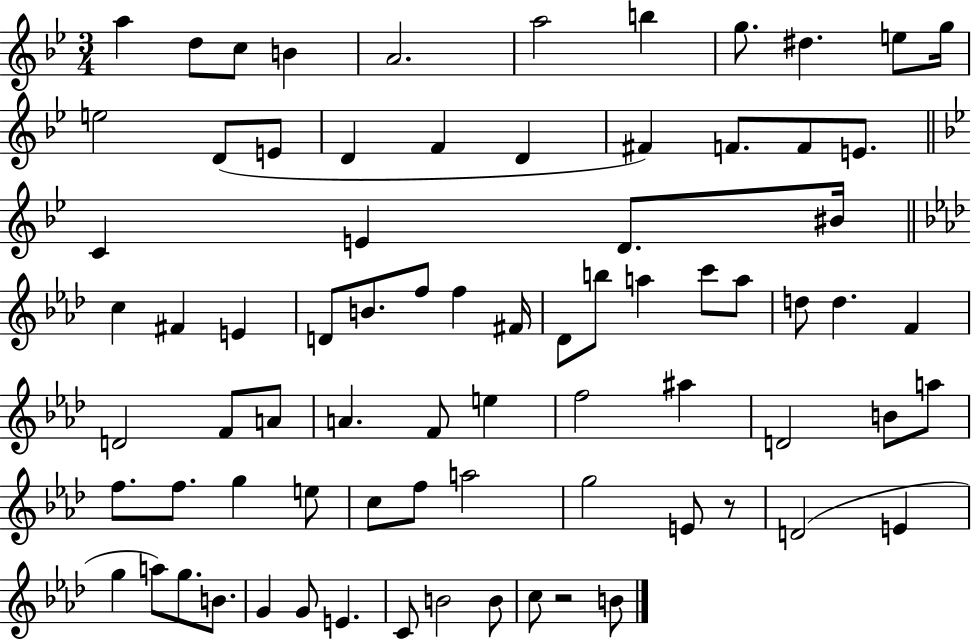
X:1
T:
M:3/4
L:1/8
K:Bb
a2 d c =B2 | A6 | a4 =b2 | g3/2 ^d3 =e g/2 |
=e4 (D =E | D2 F2 D2 | ^F2) =F3/2 =F =E3/2 ||
K:Gm
C2 =E2 D3/2 ^B/2 ||
K:Ab
c2 ^F2 =E2 | =D =B3/2 f f2 ^F/2 | D =b =a2 c' =a | =d =d3 F2 |
=D4 F =A | =A3 F =e2 | f4 ^a2 | =D4 =B =a |
f3/2 f3/2 g2 =e | c f =a4 | g4 =E z | (=D4 =E2 |
g2 =a) g3/2 =B3/2 | G2 G =E3 | C =B4 =B | c z4 =B |]